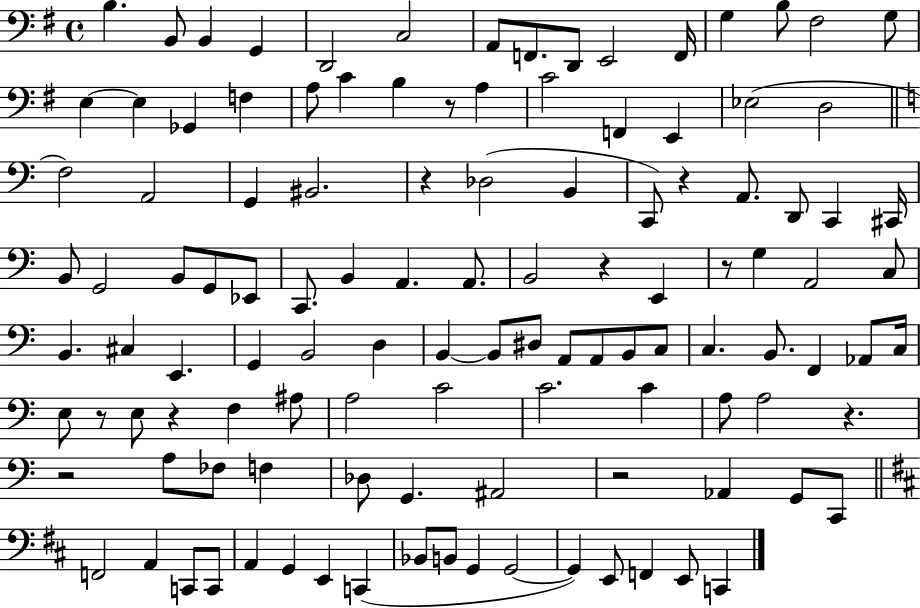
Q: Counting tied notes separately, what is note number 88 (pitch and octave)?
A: Ab2